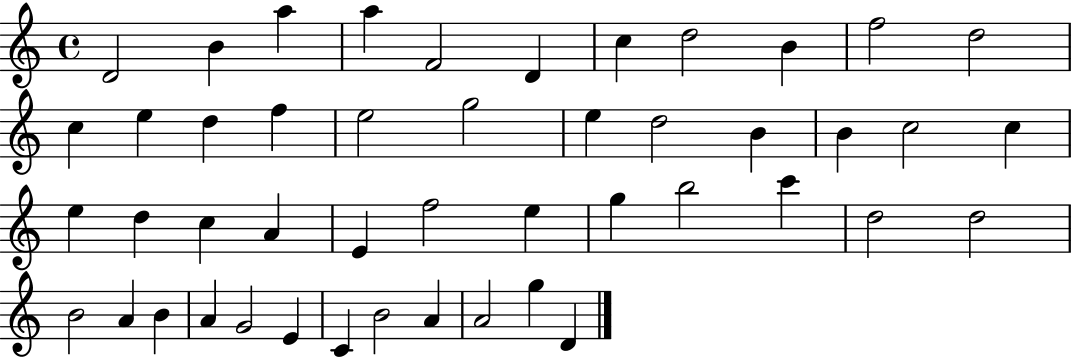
X:1
T:
M:C
L:1/8
K:C
D4 B2 a2 | a2 F4 D2 | c2 d4 B2 | f4 d4 |
c2 e2 d2 f2 | e4 g4 | e2 d4 B2 | B2 c4 c2 |
e2 d2 c2 A2 | E2 f4 e2 | g2 b4 c'2 | d4 d4 |
B4 A2 B2 | A2 G4 E2 | C2 B4 A2 | A4 g2 D2 |]